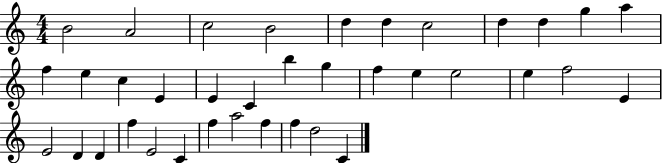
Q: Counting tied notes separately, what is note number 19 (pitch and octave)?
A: G5